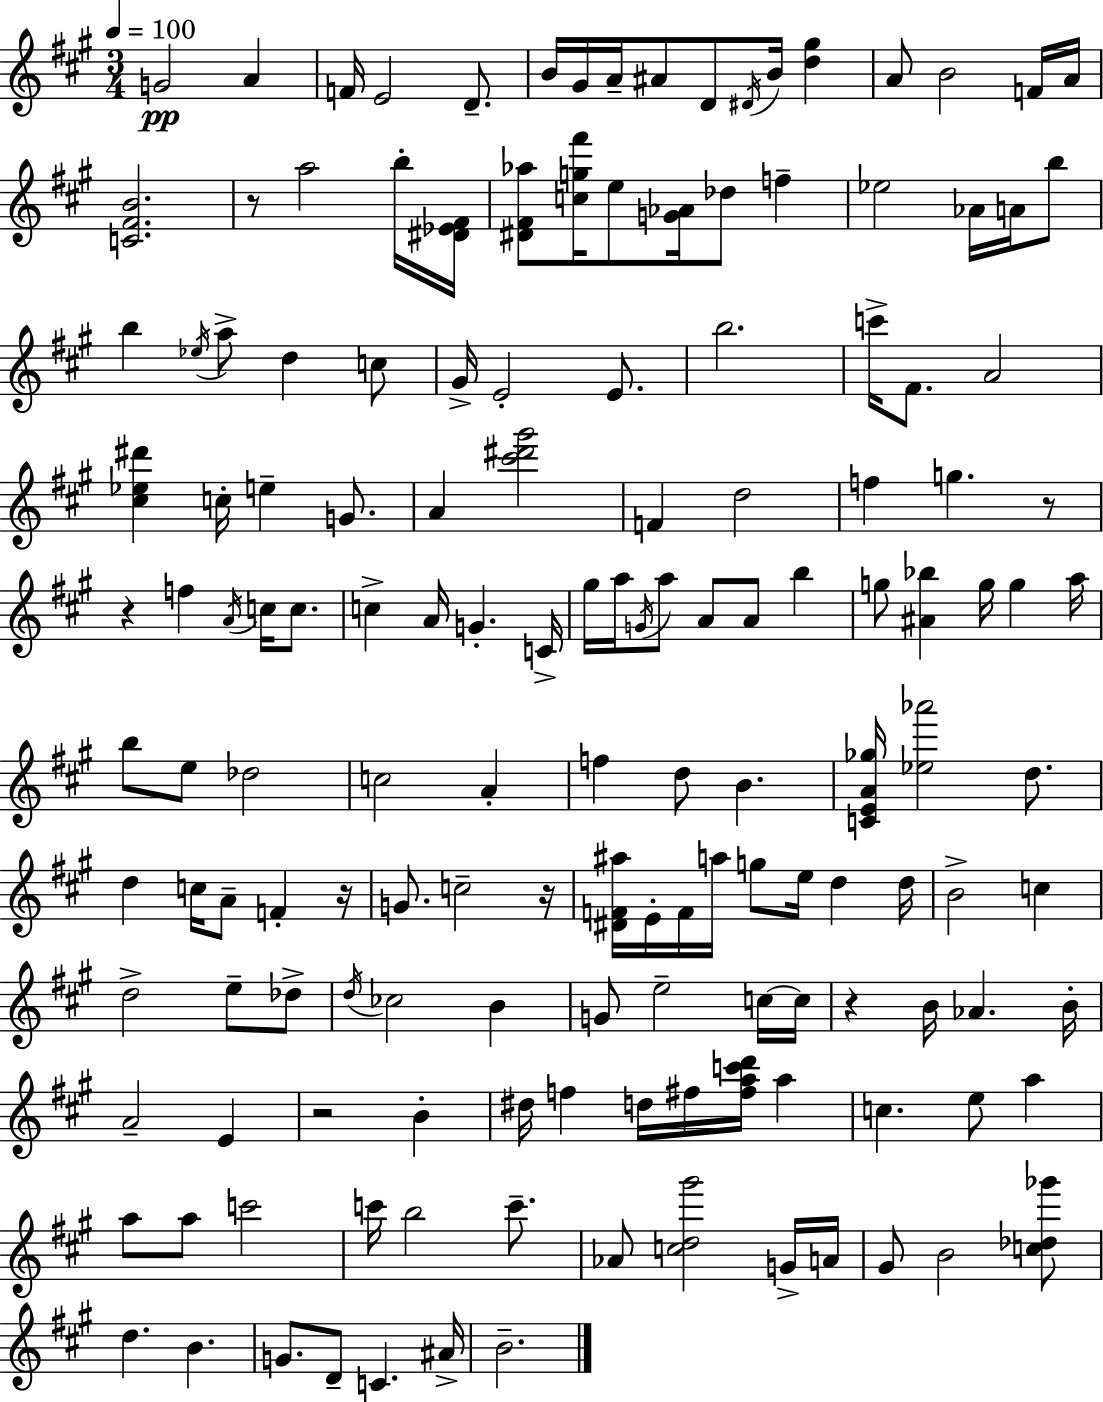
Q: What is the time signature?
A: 3/4